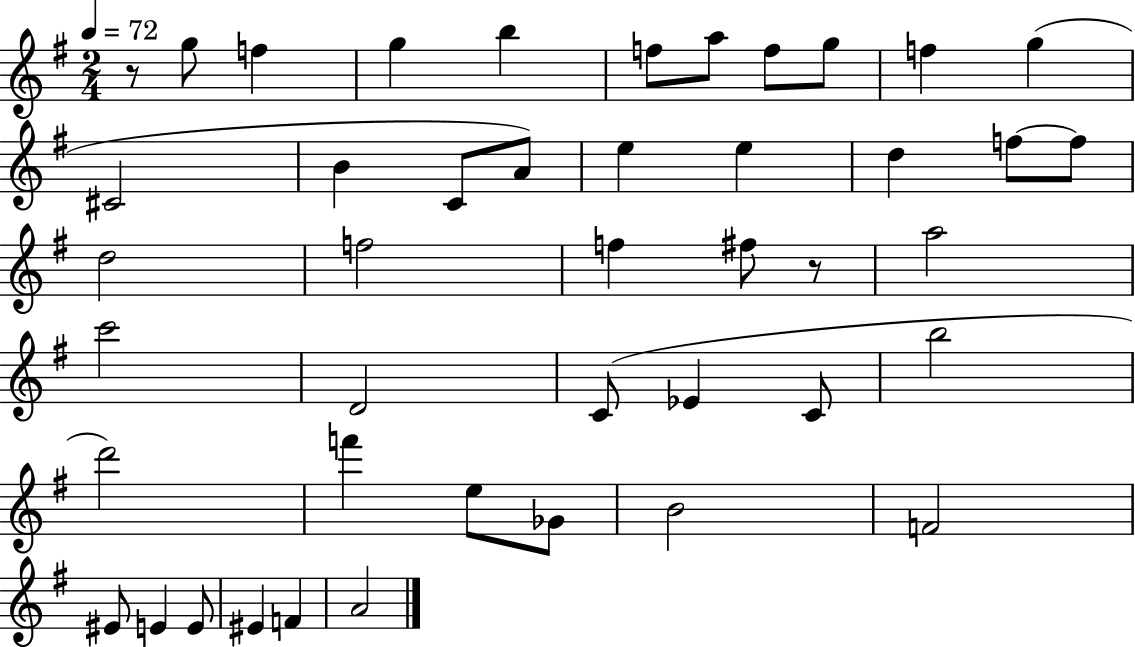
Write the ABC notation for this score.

X:1
T:
M:2/4
L:1/8
Q:1/4=72
K:G
z g =f2 | g2 b2 | =f a =f g | =f2 (g2 |
^C4 | B2 C A) | e2 e2 | d2 =f- =f |
d4 | =f4 | =f2 ^f z | a4 |
c'4 | D4 | (C _E2 C | b4 |
d'4) | =f'2 e _G | B4 | =F4 |
^E =E2 =E | ^E2 =F2 | A4 |]